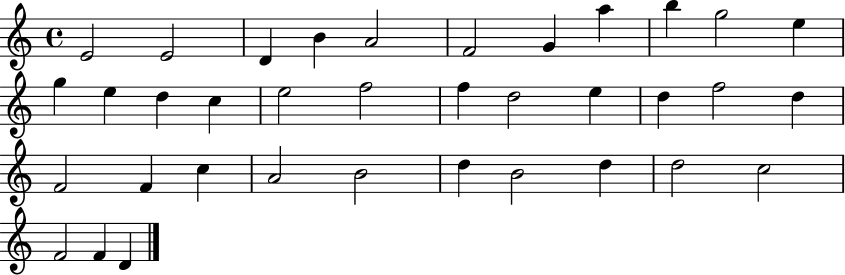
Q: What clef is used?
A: treble